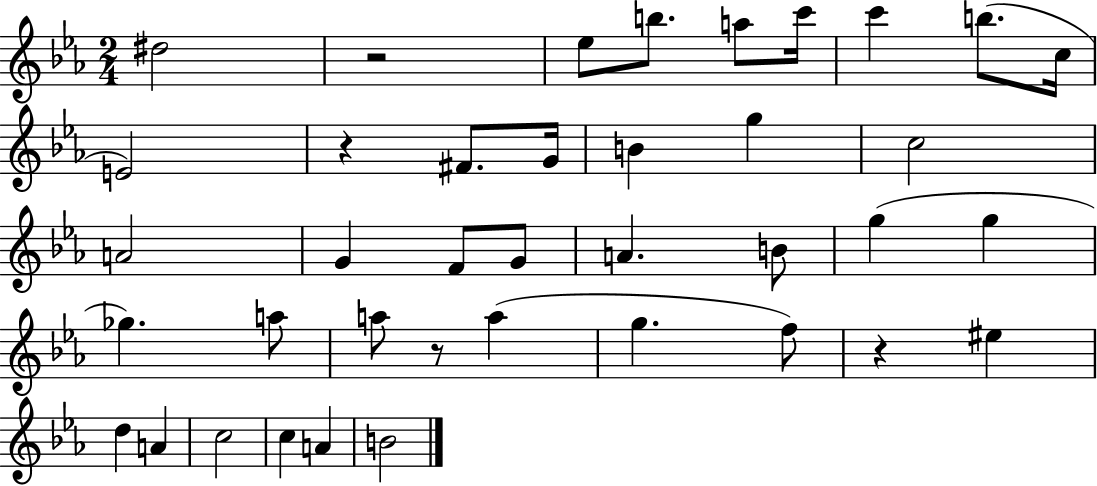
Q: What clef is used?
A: treble